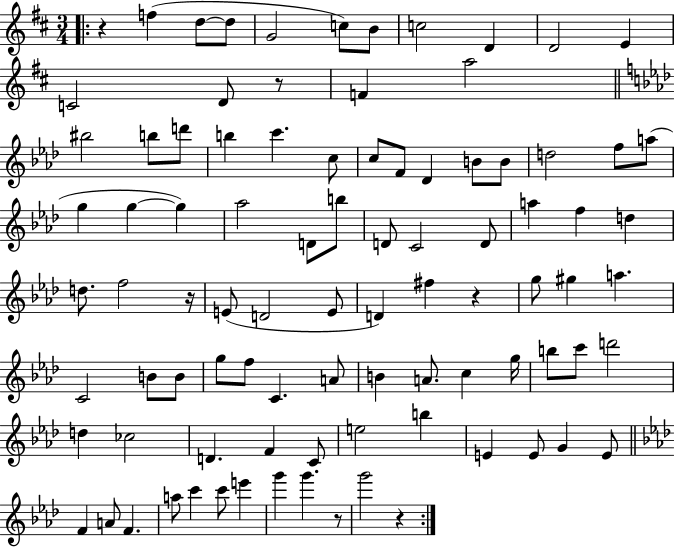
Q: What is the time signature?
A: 3/4